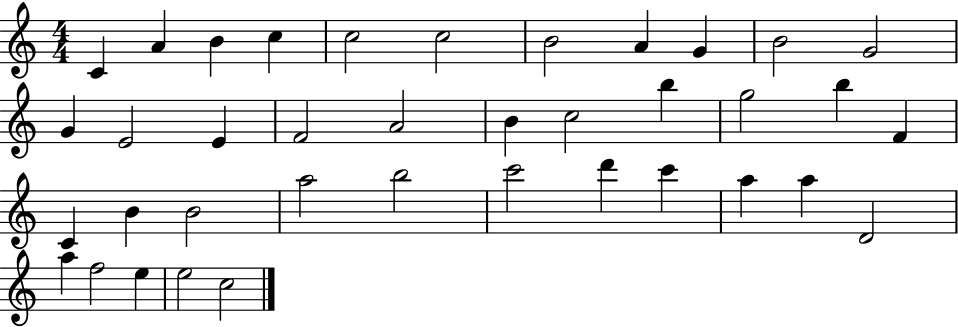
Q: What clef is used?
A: treble